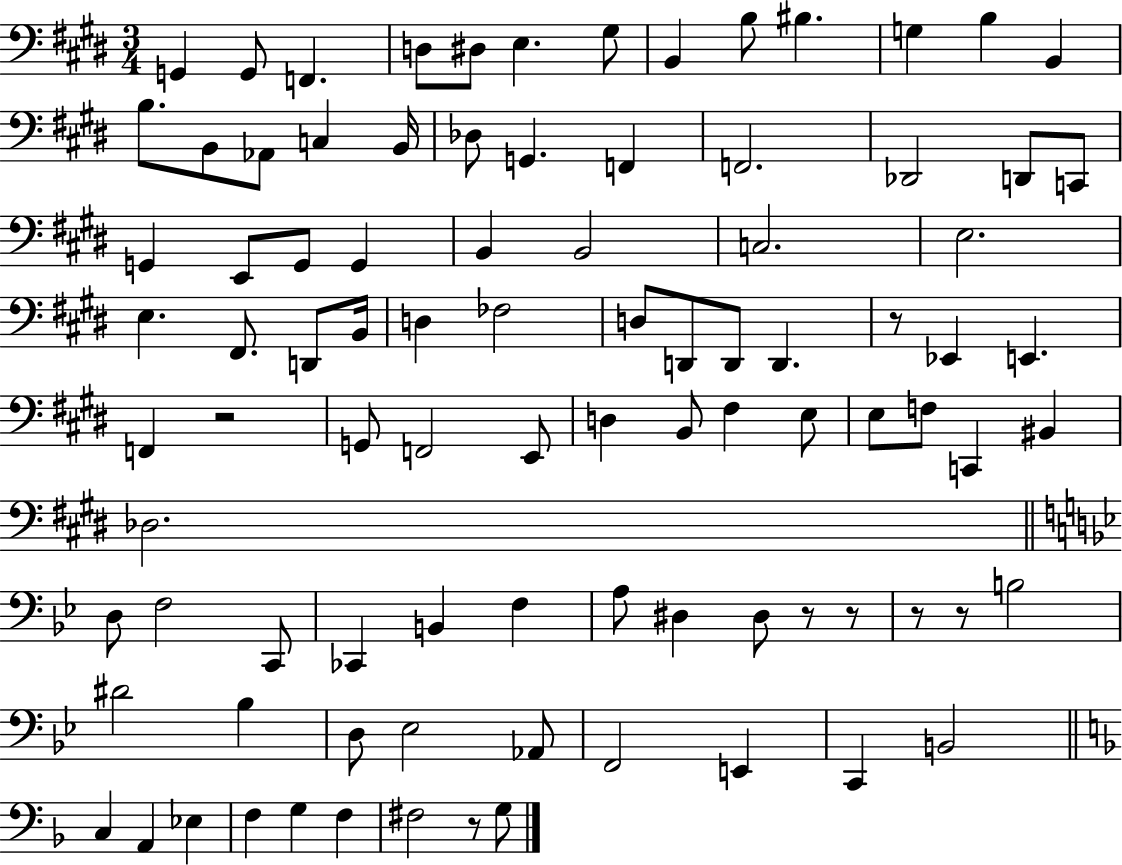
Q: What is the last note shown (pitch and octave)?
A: G3